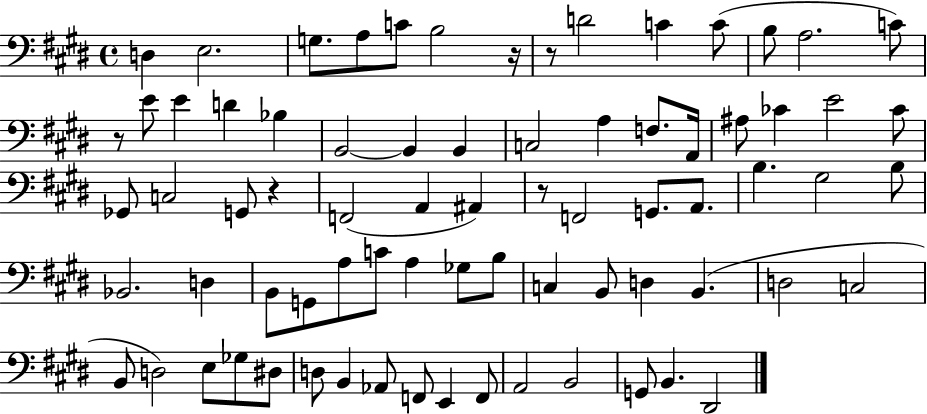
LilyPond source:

{
  \clef bass
  \time 4/4
  \defaultTimeSignature
  \key e \major
  d4 e2. | g8. a8 c'8 b2 r16 | r8 d'2 c'4 c'8( | b8 a2. c'8) | \break r8 e'8 e'4 d'4 bes4 | b,2~ b,4 b,4 | c2 a4 f8. a,16 | ais8 ces'4 e'2 ces'8 | \break ges,8 c2 g,8 r4 | f,2( a,4 ais,4) | r8 f,2 g,8. a,8. | b4. gis2 b8 | \break bes,2. d4 | b,8 g,8 a8 c'8 a4 ges8 b8 | c4 b,8 d4 b,4.( | d2 c2 | \break b,8 d2) e8 ges8 dis8 | d8 b,4 aes,8 f,8 e,4 f,8 | a,2 b,2 | g,8 b,4. dis,2 | \break \bar "|."
}